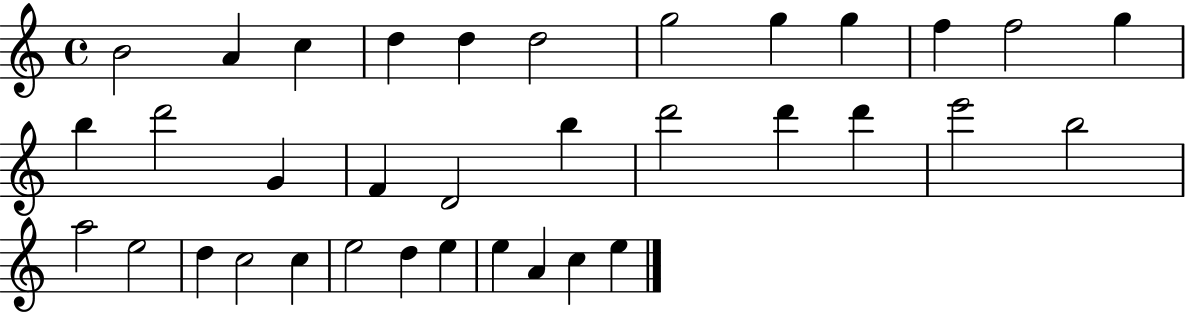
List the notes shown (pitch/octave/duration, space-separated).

B4/h A4/q C5/q D5/q D5/q D5/h G5/h G5/q G5/q F5/q F5/h G5/q B5/q D6/h G4/q F4/q D4/h B5/q D6/h D6/q D6/q E6/h B5/h A5/h E5/h D5/q C5/h C5/q E5/h D5/q E5/q E5/q A4/q C5/q E5/q